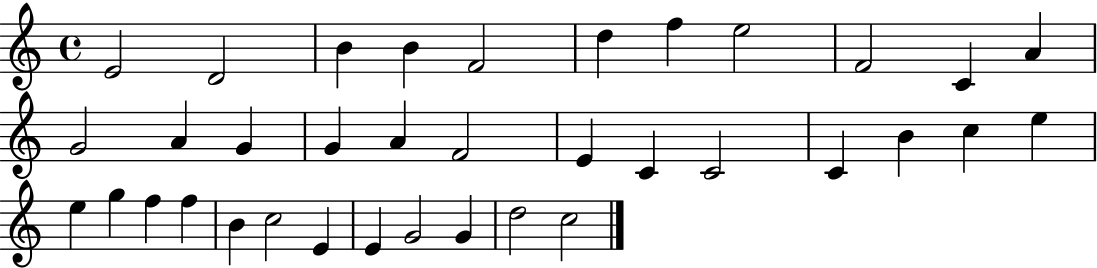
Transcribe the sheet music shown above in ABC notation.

X:1
T:
M:C
L:1/8
K:C
E4 D4 | B2 B2 F4 | d2 f2 e4 | F4 C2 A2 |
G4 A2 G2 | G2 A2 F4 | E2 C2 C4 | C2 B2 c2 e2 |
e2 g2 f2 f2 | B2 c4 E2 | E2 G4 G2 | d4 c4 |]